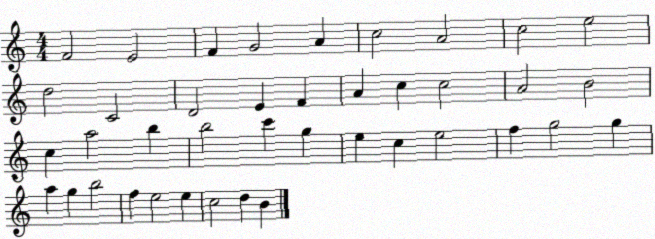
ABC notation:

X:1
T:
M:4/4
L:1/8
K:C
F4 E4 | F2 G4 A2 | c4 A4 | c4 e4 |
d4 C4 | D4 E2 F2 | A2 c2 c4 | A4 B4 |
c2 a4 b2 | b4 c'2 g2 | e2 c2 e4 | f2 g4 g2 |
a2 g2 b4 | f2 e4 e2 | c4 d2 B2 |]